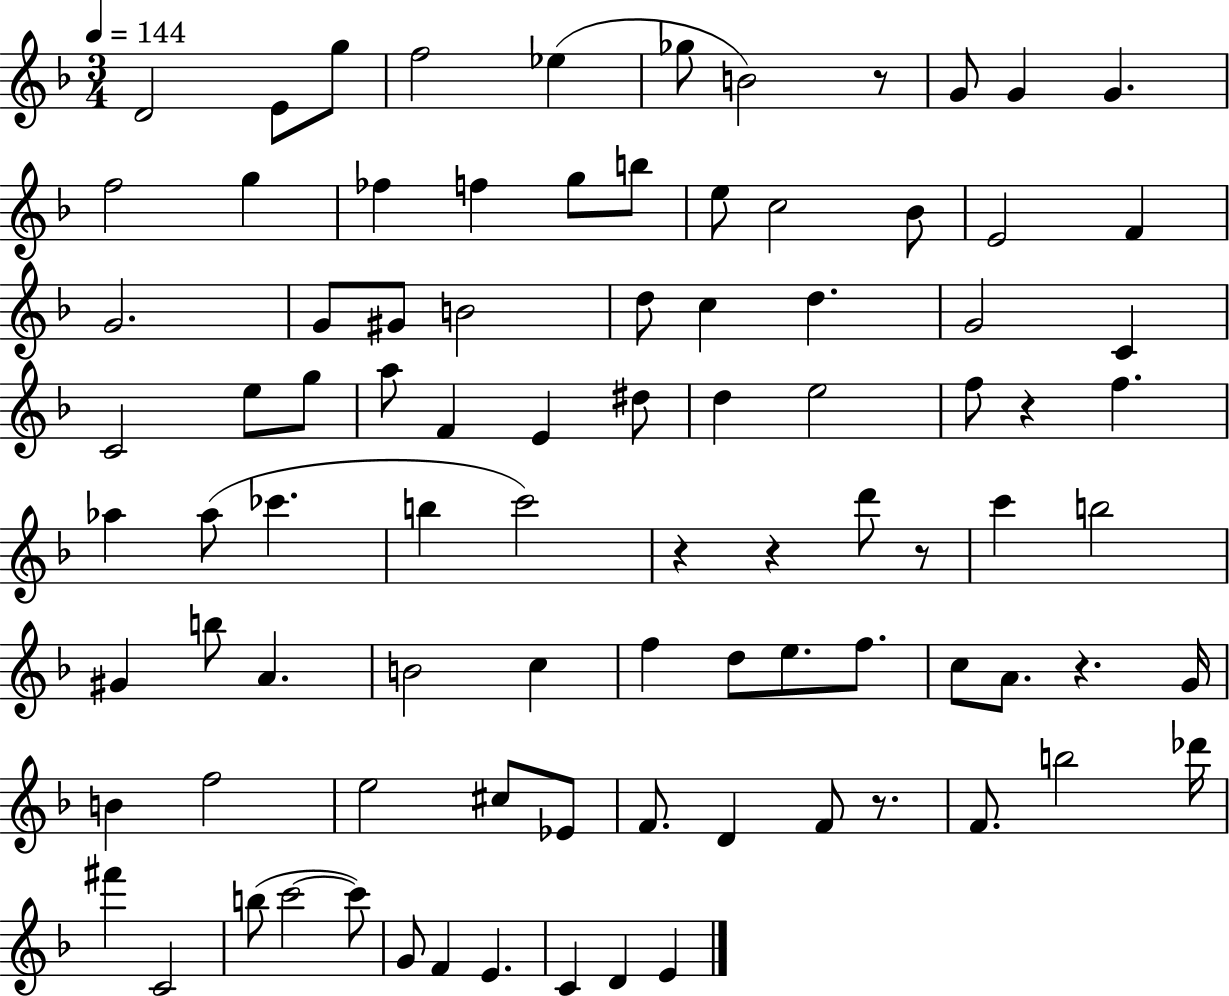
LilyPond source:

{
  \clef treble
  \numericTimeSignature
  \time 3/4
  \key f \major
  \tempo 4 = 144
  d'2 e'8 g''8 | f''2 ees''4( | ges''8 b'2) r8 | g'8 g'4 g'4. | \break f''2 g''4 | fes''4 f''4 g''8 b''8 | e''8 c''2 bes'8 | e'2 f'4 | \break g'2. | g'8 gis'8 b'2 | d''8 c''4 d''4. | g'2 c'4 | \break c'2 e''8 g''8 | a''8 f'4 e'4 dis''8 | d''4 e''2 | f''8 r4 f''4. | \break aes''4 aes''8( ces'''4. | b''4 c'''2) | r4 r4 d'''8 r8 | c'''4 b''2 | \break gis'4 b''8 a'4. | b'2 c''4 | f''4 d''8 e''8. f''8. | c''8 a'8. r4. g'16 | \break b'4 f''2 | e''2 cis''8 ees'8 | f'8. d'4 f'8 r8. | f'8. b''2 des'''16 | \break fis'''4 c'2 | b''8( c'''2~ c'''8) | g'8 f'4 e'4. | c'4 d'4 e'4 | \break \bar "|."
}